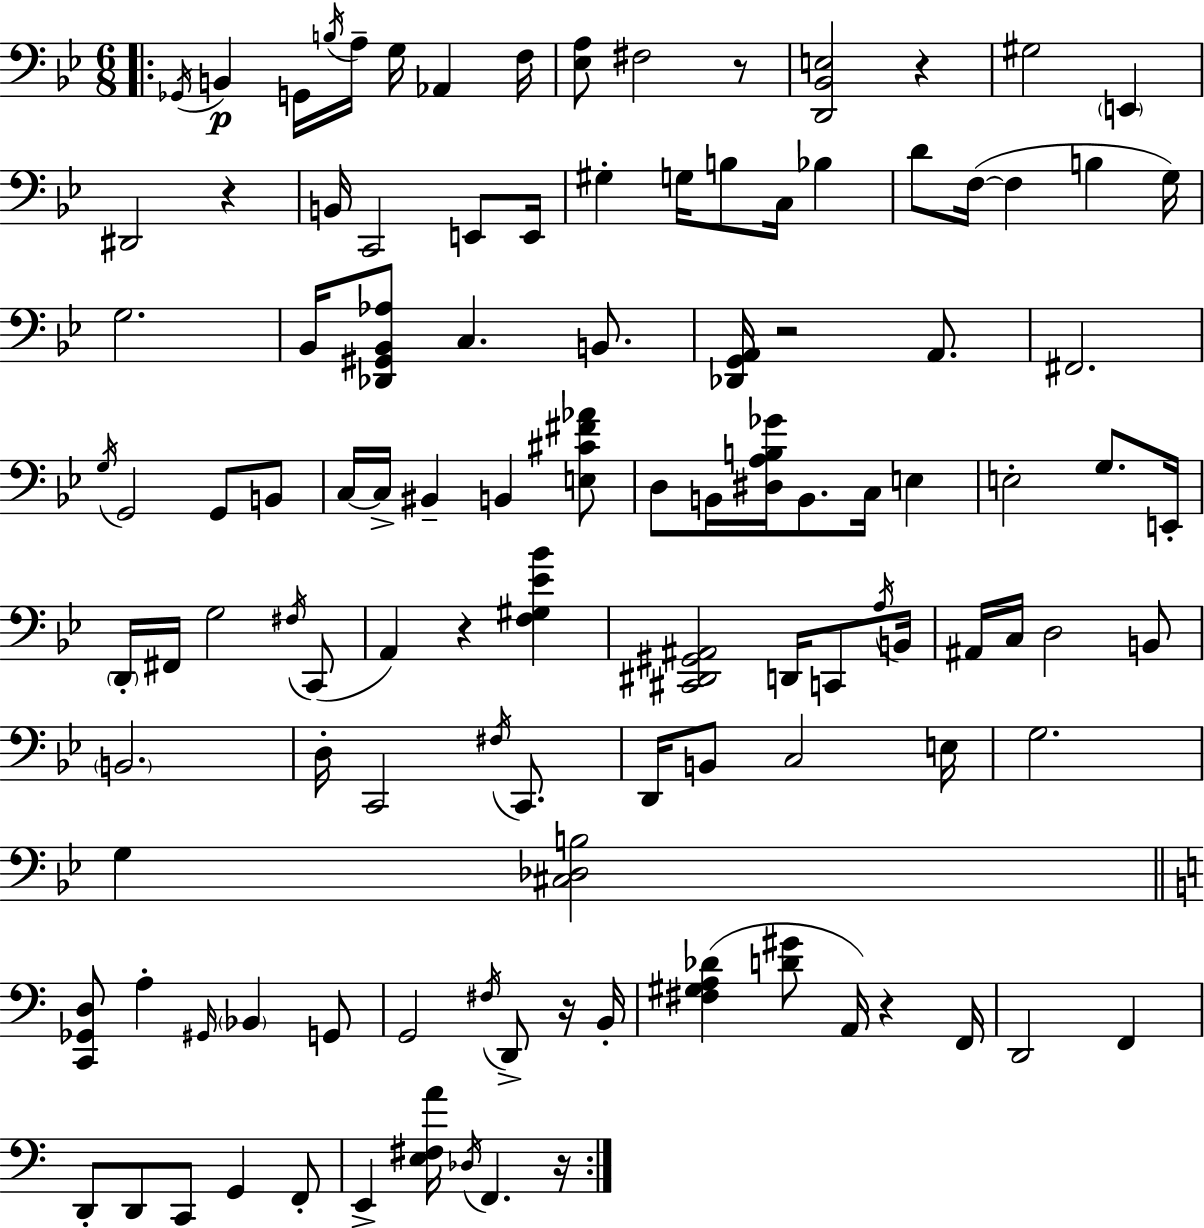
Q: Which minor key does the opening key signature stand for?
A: G minor